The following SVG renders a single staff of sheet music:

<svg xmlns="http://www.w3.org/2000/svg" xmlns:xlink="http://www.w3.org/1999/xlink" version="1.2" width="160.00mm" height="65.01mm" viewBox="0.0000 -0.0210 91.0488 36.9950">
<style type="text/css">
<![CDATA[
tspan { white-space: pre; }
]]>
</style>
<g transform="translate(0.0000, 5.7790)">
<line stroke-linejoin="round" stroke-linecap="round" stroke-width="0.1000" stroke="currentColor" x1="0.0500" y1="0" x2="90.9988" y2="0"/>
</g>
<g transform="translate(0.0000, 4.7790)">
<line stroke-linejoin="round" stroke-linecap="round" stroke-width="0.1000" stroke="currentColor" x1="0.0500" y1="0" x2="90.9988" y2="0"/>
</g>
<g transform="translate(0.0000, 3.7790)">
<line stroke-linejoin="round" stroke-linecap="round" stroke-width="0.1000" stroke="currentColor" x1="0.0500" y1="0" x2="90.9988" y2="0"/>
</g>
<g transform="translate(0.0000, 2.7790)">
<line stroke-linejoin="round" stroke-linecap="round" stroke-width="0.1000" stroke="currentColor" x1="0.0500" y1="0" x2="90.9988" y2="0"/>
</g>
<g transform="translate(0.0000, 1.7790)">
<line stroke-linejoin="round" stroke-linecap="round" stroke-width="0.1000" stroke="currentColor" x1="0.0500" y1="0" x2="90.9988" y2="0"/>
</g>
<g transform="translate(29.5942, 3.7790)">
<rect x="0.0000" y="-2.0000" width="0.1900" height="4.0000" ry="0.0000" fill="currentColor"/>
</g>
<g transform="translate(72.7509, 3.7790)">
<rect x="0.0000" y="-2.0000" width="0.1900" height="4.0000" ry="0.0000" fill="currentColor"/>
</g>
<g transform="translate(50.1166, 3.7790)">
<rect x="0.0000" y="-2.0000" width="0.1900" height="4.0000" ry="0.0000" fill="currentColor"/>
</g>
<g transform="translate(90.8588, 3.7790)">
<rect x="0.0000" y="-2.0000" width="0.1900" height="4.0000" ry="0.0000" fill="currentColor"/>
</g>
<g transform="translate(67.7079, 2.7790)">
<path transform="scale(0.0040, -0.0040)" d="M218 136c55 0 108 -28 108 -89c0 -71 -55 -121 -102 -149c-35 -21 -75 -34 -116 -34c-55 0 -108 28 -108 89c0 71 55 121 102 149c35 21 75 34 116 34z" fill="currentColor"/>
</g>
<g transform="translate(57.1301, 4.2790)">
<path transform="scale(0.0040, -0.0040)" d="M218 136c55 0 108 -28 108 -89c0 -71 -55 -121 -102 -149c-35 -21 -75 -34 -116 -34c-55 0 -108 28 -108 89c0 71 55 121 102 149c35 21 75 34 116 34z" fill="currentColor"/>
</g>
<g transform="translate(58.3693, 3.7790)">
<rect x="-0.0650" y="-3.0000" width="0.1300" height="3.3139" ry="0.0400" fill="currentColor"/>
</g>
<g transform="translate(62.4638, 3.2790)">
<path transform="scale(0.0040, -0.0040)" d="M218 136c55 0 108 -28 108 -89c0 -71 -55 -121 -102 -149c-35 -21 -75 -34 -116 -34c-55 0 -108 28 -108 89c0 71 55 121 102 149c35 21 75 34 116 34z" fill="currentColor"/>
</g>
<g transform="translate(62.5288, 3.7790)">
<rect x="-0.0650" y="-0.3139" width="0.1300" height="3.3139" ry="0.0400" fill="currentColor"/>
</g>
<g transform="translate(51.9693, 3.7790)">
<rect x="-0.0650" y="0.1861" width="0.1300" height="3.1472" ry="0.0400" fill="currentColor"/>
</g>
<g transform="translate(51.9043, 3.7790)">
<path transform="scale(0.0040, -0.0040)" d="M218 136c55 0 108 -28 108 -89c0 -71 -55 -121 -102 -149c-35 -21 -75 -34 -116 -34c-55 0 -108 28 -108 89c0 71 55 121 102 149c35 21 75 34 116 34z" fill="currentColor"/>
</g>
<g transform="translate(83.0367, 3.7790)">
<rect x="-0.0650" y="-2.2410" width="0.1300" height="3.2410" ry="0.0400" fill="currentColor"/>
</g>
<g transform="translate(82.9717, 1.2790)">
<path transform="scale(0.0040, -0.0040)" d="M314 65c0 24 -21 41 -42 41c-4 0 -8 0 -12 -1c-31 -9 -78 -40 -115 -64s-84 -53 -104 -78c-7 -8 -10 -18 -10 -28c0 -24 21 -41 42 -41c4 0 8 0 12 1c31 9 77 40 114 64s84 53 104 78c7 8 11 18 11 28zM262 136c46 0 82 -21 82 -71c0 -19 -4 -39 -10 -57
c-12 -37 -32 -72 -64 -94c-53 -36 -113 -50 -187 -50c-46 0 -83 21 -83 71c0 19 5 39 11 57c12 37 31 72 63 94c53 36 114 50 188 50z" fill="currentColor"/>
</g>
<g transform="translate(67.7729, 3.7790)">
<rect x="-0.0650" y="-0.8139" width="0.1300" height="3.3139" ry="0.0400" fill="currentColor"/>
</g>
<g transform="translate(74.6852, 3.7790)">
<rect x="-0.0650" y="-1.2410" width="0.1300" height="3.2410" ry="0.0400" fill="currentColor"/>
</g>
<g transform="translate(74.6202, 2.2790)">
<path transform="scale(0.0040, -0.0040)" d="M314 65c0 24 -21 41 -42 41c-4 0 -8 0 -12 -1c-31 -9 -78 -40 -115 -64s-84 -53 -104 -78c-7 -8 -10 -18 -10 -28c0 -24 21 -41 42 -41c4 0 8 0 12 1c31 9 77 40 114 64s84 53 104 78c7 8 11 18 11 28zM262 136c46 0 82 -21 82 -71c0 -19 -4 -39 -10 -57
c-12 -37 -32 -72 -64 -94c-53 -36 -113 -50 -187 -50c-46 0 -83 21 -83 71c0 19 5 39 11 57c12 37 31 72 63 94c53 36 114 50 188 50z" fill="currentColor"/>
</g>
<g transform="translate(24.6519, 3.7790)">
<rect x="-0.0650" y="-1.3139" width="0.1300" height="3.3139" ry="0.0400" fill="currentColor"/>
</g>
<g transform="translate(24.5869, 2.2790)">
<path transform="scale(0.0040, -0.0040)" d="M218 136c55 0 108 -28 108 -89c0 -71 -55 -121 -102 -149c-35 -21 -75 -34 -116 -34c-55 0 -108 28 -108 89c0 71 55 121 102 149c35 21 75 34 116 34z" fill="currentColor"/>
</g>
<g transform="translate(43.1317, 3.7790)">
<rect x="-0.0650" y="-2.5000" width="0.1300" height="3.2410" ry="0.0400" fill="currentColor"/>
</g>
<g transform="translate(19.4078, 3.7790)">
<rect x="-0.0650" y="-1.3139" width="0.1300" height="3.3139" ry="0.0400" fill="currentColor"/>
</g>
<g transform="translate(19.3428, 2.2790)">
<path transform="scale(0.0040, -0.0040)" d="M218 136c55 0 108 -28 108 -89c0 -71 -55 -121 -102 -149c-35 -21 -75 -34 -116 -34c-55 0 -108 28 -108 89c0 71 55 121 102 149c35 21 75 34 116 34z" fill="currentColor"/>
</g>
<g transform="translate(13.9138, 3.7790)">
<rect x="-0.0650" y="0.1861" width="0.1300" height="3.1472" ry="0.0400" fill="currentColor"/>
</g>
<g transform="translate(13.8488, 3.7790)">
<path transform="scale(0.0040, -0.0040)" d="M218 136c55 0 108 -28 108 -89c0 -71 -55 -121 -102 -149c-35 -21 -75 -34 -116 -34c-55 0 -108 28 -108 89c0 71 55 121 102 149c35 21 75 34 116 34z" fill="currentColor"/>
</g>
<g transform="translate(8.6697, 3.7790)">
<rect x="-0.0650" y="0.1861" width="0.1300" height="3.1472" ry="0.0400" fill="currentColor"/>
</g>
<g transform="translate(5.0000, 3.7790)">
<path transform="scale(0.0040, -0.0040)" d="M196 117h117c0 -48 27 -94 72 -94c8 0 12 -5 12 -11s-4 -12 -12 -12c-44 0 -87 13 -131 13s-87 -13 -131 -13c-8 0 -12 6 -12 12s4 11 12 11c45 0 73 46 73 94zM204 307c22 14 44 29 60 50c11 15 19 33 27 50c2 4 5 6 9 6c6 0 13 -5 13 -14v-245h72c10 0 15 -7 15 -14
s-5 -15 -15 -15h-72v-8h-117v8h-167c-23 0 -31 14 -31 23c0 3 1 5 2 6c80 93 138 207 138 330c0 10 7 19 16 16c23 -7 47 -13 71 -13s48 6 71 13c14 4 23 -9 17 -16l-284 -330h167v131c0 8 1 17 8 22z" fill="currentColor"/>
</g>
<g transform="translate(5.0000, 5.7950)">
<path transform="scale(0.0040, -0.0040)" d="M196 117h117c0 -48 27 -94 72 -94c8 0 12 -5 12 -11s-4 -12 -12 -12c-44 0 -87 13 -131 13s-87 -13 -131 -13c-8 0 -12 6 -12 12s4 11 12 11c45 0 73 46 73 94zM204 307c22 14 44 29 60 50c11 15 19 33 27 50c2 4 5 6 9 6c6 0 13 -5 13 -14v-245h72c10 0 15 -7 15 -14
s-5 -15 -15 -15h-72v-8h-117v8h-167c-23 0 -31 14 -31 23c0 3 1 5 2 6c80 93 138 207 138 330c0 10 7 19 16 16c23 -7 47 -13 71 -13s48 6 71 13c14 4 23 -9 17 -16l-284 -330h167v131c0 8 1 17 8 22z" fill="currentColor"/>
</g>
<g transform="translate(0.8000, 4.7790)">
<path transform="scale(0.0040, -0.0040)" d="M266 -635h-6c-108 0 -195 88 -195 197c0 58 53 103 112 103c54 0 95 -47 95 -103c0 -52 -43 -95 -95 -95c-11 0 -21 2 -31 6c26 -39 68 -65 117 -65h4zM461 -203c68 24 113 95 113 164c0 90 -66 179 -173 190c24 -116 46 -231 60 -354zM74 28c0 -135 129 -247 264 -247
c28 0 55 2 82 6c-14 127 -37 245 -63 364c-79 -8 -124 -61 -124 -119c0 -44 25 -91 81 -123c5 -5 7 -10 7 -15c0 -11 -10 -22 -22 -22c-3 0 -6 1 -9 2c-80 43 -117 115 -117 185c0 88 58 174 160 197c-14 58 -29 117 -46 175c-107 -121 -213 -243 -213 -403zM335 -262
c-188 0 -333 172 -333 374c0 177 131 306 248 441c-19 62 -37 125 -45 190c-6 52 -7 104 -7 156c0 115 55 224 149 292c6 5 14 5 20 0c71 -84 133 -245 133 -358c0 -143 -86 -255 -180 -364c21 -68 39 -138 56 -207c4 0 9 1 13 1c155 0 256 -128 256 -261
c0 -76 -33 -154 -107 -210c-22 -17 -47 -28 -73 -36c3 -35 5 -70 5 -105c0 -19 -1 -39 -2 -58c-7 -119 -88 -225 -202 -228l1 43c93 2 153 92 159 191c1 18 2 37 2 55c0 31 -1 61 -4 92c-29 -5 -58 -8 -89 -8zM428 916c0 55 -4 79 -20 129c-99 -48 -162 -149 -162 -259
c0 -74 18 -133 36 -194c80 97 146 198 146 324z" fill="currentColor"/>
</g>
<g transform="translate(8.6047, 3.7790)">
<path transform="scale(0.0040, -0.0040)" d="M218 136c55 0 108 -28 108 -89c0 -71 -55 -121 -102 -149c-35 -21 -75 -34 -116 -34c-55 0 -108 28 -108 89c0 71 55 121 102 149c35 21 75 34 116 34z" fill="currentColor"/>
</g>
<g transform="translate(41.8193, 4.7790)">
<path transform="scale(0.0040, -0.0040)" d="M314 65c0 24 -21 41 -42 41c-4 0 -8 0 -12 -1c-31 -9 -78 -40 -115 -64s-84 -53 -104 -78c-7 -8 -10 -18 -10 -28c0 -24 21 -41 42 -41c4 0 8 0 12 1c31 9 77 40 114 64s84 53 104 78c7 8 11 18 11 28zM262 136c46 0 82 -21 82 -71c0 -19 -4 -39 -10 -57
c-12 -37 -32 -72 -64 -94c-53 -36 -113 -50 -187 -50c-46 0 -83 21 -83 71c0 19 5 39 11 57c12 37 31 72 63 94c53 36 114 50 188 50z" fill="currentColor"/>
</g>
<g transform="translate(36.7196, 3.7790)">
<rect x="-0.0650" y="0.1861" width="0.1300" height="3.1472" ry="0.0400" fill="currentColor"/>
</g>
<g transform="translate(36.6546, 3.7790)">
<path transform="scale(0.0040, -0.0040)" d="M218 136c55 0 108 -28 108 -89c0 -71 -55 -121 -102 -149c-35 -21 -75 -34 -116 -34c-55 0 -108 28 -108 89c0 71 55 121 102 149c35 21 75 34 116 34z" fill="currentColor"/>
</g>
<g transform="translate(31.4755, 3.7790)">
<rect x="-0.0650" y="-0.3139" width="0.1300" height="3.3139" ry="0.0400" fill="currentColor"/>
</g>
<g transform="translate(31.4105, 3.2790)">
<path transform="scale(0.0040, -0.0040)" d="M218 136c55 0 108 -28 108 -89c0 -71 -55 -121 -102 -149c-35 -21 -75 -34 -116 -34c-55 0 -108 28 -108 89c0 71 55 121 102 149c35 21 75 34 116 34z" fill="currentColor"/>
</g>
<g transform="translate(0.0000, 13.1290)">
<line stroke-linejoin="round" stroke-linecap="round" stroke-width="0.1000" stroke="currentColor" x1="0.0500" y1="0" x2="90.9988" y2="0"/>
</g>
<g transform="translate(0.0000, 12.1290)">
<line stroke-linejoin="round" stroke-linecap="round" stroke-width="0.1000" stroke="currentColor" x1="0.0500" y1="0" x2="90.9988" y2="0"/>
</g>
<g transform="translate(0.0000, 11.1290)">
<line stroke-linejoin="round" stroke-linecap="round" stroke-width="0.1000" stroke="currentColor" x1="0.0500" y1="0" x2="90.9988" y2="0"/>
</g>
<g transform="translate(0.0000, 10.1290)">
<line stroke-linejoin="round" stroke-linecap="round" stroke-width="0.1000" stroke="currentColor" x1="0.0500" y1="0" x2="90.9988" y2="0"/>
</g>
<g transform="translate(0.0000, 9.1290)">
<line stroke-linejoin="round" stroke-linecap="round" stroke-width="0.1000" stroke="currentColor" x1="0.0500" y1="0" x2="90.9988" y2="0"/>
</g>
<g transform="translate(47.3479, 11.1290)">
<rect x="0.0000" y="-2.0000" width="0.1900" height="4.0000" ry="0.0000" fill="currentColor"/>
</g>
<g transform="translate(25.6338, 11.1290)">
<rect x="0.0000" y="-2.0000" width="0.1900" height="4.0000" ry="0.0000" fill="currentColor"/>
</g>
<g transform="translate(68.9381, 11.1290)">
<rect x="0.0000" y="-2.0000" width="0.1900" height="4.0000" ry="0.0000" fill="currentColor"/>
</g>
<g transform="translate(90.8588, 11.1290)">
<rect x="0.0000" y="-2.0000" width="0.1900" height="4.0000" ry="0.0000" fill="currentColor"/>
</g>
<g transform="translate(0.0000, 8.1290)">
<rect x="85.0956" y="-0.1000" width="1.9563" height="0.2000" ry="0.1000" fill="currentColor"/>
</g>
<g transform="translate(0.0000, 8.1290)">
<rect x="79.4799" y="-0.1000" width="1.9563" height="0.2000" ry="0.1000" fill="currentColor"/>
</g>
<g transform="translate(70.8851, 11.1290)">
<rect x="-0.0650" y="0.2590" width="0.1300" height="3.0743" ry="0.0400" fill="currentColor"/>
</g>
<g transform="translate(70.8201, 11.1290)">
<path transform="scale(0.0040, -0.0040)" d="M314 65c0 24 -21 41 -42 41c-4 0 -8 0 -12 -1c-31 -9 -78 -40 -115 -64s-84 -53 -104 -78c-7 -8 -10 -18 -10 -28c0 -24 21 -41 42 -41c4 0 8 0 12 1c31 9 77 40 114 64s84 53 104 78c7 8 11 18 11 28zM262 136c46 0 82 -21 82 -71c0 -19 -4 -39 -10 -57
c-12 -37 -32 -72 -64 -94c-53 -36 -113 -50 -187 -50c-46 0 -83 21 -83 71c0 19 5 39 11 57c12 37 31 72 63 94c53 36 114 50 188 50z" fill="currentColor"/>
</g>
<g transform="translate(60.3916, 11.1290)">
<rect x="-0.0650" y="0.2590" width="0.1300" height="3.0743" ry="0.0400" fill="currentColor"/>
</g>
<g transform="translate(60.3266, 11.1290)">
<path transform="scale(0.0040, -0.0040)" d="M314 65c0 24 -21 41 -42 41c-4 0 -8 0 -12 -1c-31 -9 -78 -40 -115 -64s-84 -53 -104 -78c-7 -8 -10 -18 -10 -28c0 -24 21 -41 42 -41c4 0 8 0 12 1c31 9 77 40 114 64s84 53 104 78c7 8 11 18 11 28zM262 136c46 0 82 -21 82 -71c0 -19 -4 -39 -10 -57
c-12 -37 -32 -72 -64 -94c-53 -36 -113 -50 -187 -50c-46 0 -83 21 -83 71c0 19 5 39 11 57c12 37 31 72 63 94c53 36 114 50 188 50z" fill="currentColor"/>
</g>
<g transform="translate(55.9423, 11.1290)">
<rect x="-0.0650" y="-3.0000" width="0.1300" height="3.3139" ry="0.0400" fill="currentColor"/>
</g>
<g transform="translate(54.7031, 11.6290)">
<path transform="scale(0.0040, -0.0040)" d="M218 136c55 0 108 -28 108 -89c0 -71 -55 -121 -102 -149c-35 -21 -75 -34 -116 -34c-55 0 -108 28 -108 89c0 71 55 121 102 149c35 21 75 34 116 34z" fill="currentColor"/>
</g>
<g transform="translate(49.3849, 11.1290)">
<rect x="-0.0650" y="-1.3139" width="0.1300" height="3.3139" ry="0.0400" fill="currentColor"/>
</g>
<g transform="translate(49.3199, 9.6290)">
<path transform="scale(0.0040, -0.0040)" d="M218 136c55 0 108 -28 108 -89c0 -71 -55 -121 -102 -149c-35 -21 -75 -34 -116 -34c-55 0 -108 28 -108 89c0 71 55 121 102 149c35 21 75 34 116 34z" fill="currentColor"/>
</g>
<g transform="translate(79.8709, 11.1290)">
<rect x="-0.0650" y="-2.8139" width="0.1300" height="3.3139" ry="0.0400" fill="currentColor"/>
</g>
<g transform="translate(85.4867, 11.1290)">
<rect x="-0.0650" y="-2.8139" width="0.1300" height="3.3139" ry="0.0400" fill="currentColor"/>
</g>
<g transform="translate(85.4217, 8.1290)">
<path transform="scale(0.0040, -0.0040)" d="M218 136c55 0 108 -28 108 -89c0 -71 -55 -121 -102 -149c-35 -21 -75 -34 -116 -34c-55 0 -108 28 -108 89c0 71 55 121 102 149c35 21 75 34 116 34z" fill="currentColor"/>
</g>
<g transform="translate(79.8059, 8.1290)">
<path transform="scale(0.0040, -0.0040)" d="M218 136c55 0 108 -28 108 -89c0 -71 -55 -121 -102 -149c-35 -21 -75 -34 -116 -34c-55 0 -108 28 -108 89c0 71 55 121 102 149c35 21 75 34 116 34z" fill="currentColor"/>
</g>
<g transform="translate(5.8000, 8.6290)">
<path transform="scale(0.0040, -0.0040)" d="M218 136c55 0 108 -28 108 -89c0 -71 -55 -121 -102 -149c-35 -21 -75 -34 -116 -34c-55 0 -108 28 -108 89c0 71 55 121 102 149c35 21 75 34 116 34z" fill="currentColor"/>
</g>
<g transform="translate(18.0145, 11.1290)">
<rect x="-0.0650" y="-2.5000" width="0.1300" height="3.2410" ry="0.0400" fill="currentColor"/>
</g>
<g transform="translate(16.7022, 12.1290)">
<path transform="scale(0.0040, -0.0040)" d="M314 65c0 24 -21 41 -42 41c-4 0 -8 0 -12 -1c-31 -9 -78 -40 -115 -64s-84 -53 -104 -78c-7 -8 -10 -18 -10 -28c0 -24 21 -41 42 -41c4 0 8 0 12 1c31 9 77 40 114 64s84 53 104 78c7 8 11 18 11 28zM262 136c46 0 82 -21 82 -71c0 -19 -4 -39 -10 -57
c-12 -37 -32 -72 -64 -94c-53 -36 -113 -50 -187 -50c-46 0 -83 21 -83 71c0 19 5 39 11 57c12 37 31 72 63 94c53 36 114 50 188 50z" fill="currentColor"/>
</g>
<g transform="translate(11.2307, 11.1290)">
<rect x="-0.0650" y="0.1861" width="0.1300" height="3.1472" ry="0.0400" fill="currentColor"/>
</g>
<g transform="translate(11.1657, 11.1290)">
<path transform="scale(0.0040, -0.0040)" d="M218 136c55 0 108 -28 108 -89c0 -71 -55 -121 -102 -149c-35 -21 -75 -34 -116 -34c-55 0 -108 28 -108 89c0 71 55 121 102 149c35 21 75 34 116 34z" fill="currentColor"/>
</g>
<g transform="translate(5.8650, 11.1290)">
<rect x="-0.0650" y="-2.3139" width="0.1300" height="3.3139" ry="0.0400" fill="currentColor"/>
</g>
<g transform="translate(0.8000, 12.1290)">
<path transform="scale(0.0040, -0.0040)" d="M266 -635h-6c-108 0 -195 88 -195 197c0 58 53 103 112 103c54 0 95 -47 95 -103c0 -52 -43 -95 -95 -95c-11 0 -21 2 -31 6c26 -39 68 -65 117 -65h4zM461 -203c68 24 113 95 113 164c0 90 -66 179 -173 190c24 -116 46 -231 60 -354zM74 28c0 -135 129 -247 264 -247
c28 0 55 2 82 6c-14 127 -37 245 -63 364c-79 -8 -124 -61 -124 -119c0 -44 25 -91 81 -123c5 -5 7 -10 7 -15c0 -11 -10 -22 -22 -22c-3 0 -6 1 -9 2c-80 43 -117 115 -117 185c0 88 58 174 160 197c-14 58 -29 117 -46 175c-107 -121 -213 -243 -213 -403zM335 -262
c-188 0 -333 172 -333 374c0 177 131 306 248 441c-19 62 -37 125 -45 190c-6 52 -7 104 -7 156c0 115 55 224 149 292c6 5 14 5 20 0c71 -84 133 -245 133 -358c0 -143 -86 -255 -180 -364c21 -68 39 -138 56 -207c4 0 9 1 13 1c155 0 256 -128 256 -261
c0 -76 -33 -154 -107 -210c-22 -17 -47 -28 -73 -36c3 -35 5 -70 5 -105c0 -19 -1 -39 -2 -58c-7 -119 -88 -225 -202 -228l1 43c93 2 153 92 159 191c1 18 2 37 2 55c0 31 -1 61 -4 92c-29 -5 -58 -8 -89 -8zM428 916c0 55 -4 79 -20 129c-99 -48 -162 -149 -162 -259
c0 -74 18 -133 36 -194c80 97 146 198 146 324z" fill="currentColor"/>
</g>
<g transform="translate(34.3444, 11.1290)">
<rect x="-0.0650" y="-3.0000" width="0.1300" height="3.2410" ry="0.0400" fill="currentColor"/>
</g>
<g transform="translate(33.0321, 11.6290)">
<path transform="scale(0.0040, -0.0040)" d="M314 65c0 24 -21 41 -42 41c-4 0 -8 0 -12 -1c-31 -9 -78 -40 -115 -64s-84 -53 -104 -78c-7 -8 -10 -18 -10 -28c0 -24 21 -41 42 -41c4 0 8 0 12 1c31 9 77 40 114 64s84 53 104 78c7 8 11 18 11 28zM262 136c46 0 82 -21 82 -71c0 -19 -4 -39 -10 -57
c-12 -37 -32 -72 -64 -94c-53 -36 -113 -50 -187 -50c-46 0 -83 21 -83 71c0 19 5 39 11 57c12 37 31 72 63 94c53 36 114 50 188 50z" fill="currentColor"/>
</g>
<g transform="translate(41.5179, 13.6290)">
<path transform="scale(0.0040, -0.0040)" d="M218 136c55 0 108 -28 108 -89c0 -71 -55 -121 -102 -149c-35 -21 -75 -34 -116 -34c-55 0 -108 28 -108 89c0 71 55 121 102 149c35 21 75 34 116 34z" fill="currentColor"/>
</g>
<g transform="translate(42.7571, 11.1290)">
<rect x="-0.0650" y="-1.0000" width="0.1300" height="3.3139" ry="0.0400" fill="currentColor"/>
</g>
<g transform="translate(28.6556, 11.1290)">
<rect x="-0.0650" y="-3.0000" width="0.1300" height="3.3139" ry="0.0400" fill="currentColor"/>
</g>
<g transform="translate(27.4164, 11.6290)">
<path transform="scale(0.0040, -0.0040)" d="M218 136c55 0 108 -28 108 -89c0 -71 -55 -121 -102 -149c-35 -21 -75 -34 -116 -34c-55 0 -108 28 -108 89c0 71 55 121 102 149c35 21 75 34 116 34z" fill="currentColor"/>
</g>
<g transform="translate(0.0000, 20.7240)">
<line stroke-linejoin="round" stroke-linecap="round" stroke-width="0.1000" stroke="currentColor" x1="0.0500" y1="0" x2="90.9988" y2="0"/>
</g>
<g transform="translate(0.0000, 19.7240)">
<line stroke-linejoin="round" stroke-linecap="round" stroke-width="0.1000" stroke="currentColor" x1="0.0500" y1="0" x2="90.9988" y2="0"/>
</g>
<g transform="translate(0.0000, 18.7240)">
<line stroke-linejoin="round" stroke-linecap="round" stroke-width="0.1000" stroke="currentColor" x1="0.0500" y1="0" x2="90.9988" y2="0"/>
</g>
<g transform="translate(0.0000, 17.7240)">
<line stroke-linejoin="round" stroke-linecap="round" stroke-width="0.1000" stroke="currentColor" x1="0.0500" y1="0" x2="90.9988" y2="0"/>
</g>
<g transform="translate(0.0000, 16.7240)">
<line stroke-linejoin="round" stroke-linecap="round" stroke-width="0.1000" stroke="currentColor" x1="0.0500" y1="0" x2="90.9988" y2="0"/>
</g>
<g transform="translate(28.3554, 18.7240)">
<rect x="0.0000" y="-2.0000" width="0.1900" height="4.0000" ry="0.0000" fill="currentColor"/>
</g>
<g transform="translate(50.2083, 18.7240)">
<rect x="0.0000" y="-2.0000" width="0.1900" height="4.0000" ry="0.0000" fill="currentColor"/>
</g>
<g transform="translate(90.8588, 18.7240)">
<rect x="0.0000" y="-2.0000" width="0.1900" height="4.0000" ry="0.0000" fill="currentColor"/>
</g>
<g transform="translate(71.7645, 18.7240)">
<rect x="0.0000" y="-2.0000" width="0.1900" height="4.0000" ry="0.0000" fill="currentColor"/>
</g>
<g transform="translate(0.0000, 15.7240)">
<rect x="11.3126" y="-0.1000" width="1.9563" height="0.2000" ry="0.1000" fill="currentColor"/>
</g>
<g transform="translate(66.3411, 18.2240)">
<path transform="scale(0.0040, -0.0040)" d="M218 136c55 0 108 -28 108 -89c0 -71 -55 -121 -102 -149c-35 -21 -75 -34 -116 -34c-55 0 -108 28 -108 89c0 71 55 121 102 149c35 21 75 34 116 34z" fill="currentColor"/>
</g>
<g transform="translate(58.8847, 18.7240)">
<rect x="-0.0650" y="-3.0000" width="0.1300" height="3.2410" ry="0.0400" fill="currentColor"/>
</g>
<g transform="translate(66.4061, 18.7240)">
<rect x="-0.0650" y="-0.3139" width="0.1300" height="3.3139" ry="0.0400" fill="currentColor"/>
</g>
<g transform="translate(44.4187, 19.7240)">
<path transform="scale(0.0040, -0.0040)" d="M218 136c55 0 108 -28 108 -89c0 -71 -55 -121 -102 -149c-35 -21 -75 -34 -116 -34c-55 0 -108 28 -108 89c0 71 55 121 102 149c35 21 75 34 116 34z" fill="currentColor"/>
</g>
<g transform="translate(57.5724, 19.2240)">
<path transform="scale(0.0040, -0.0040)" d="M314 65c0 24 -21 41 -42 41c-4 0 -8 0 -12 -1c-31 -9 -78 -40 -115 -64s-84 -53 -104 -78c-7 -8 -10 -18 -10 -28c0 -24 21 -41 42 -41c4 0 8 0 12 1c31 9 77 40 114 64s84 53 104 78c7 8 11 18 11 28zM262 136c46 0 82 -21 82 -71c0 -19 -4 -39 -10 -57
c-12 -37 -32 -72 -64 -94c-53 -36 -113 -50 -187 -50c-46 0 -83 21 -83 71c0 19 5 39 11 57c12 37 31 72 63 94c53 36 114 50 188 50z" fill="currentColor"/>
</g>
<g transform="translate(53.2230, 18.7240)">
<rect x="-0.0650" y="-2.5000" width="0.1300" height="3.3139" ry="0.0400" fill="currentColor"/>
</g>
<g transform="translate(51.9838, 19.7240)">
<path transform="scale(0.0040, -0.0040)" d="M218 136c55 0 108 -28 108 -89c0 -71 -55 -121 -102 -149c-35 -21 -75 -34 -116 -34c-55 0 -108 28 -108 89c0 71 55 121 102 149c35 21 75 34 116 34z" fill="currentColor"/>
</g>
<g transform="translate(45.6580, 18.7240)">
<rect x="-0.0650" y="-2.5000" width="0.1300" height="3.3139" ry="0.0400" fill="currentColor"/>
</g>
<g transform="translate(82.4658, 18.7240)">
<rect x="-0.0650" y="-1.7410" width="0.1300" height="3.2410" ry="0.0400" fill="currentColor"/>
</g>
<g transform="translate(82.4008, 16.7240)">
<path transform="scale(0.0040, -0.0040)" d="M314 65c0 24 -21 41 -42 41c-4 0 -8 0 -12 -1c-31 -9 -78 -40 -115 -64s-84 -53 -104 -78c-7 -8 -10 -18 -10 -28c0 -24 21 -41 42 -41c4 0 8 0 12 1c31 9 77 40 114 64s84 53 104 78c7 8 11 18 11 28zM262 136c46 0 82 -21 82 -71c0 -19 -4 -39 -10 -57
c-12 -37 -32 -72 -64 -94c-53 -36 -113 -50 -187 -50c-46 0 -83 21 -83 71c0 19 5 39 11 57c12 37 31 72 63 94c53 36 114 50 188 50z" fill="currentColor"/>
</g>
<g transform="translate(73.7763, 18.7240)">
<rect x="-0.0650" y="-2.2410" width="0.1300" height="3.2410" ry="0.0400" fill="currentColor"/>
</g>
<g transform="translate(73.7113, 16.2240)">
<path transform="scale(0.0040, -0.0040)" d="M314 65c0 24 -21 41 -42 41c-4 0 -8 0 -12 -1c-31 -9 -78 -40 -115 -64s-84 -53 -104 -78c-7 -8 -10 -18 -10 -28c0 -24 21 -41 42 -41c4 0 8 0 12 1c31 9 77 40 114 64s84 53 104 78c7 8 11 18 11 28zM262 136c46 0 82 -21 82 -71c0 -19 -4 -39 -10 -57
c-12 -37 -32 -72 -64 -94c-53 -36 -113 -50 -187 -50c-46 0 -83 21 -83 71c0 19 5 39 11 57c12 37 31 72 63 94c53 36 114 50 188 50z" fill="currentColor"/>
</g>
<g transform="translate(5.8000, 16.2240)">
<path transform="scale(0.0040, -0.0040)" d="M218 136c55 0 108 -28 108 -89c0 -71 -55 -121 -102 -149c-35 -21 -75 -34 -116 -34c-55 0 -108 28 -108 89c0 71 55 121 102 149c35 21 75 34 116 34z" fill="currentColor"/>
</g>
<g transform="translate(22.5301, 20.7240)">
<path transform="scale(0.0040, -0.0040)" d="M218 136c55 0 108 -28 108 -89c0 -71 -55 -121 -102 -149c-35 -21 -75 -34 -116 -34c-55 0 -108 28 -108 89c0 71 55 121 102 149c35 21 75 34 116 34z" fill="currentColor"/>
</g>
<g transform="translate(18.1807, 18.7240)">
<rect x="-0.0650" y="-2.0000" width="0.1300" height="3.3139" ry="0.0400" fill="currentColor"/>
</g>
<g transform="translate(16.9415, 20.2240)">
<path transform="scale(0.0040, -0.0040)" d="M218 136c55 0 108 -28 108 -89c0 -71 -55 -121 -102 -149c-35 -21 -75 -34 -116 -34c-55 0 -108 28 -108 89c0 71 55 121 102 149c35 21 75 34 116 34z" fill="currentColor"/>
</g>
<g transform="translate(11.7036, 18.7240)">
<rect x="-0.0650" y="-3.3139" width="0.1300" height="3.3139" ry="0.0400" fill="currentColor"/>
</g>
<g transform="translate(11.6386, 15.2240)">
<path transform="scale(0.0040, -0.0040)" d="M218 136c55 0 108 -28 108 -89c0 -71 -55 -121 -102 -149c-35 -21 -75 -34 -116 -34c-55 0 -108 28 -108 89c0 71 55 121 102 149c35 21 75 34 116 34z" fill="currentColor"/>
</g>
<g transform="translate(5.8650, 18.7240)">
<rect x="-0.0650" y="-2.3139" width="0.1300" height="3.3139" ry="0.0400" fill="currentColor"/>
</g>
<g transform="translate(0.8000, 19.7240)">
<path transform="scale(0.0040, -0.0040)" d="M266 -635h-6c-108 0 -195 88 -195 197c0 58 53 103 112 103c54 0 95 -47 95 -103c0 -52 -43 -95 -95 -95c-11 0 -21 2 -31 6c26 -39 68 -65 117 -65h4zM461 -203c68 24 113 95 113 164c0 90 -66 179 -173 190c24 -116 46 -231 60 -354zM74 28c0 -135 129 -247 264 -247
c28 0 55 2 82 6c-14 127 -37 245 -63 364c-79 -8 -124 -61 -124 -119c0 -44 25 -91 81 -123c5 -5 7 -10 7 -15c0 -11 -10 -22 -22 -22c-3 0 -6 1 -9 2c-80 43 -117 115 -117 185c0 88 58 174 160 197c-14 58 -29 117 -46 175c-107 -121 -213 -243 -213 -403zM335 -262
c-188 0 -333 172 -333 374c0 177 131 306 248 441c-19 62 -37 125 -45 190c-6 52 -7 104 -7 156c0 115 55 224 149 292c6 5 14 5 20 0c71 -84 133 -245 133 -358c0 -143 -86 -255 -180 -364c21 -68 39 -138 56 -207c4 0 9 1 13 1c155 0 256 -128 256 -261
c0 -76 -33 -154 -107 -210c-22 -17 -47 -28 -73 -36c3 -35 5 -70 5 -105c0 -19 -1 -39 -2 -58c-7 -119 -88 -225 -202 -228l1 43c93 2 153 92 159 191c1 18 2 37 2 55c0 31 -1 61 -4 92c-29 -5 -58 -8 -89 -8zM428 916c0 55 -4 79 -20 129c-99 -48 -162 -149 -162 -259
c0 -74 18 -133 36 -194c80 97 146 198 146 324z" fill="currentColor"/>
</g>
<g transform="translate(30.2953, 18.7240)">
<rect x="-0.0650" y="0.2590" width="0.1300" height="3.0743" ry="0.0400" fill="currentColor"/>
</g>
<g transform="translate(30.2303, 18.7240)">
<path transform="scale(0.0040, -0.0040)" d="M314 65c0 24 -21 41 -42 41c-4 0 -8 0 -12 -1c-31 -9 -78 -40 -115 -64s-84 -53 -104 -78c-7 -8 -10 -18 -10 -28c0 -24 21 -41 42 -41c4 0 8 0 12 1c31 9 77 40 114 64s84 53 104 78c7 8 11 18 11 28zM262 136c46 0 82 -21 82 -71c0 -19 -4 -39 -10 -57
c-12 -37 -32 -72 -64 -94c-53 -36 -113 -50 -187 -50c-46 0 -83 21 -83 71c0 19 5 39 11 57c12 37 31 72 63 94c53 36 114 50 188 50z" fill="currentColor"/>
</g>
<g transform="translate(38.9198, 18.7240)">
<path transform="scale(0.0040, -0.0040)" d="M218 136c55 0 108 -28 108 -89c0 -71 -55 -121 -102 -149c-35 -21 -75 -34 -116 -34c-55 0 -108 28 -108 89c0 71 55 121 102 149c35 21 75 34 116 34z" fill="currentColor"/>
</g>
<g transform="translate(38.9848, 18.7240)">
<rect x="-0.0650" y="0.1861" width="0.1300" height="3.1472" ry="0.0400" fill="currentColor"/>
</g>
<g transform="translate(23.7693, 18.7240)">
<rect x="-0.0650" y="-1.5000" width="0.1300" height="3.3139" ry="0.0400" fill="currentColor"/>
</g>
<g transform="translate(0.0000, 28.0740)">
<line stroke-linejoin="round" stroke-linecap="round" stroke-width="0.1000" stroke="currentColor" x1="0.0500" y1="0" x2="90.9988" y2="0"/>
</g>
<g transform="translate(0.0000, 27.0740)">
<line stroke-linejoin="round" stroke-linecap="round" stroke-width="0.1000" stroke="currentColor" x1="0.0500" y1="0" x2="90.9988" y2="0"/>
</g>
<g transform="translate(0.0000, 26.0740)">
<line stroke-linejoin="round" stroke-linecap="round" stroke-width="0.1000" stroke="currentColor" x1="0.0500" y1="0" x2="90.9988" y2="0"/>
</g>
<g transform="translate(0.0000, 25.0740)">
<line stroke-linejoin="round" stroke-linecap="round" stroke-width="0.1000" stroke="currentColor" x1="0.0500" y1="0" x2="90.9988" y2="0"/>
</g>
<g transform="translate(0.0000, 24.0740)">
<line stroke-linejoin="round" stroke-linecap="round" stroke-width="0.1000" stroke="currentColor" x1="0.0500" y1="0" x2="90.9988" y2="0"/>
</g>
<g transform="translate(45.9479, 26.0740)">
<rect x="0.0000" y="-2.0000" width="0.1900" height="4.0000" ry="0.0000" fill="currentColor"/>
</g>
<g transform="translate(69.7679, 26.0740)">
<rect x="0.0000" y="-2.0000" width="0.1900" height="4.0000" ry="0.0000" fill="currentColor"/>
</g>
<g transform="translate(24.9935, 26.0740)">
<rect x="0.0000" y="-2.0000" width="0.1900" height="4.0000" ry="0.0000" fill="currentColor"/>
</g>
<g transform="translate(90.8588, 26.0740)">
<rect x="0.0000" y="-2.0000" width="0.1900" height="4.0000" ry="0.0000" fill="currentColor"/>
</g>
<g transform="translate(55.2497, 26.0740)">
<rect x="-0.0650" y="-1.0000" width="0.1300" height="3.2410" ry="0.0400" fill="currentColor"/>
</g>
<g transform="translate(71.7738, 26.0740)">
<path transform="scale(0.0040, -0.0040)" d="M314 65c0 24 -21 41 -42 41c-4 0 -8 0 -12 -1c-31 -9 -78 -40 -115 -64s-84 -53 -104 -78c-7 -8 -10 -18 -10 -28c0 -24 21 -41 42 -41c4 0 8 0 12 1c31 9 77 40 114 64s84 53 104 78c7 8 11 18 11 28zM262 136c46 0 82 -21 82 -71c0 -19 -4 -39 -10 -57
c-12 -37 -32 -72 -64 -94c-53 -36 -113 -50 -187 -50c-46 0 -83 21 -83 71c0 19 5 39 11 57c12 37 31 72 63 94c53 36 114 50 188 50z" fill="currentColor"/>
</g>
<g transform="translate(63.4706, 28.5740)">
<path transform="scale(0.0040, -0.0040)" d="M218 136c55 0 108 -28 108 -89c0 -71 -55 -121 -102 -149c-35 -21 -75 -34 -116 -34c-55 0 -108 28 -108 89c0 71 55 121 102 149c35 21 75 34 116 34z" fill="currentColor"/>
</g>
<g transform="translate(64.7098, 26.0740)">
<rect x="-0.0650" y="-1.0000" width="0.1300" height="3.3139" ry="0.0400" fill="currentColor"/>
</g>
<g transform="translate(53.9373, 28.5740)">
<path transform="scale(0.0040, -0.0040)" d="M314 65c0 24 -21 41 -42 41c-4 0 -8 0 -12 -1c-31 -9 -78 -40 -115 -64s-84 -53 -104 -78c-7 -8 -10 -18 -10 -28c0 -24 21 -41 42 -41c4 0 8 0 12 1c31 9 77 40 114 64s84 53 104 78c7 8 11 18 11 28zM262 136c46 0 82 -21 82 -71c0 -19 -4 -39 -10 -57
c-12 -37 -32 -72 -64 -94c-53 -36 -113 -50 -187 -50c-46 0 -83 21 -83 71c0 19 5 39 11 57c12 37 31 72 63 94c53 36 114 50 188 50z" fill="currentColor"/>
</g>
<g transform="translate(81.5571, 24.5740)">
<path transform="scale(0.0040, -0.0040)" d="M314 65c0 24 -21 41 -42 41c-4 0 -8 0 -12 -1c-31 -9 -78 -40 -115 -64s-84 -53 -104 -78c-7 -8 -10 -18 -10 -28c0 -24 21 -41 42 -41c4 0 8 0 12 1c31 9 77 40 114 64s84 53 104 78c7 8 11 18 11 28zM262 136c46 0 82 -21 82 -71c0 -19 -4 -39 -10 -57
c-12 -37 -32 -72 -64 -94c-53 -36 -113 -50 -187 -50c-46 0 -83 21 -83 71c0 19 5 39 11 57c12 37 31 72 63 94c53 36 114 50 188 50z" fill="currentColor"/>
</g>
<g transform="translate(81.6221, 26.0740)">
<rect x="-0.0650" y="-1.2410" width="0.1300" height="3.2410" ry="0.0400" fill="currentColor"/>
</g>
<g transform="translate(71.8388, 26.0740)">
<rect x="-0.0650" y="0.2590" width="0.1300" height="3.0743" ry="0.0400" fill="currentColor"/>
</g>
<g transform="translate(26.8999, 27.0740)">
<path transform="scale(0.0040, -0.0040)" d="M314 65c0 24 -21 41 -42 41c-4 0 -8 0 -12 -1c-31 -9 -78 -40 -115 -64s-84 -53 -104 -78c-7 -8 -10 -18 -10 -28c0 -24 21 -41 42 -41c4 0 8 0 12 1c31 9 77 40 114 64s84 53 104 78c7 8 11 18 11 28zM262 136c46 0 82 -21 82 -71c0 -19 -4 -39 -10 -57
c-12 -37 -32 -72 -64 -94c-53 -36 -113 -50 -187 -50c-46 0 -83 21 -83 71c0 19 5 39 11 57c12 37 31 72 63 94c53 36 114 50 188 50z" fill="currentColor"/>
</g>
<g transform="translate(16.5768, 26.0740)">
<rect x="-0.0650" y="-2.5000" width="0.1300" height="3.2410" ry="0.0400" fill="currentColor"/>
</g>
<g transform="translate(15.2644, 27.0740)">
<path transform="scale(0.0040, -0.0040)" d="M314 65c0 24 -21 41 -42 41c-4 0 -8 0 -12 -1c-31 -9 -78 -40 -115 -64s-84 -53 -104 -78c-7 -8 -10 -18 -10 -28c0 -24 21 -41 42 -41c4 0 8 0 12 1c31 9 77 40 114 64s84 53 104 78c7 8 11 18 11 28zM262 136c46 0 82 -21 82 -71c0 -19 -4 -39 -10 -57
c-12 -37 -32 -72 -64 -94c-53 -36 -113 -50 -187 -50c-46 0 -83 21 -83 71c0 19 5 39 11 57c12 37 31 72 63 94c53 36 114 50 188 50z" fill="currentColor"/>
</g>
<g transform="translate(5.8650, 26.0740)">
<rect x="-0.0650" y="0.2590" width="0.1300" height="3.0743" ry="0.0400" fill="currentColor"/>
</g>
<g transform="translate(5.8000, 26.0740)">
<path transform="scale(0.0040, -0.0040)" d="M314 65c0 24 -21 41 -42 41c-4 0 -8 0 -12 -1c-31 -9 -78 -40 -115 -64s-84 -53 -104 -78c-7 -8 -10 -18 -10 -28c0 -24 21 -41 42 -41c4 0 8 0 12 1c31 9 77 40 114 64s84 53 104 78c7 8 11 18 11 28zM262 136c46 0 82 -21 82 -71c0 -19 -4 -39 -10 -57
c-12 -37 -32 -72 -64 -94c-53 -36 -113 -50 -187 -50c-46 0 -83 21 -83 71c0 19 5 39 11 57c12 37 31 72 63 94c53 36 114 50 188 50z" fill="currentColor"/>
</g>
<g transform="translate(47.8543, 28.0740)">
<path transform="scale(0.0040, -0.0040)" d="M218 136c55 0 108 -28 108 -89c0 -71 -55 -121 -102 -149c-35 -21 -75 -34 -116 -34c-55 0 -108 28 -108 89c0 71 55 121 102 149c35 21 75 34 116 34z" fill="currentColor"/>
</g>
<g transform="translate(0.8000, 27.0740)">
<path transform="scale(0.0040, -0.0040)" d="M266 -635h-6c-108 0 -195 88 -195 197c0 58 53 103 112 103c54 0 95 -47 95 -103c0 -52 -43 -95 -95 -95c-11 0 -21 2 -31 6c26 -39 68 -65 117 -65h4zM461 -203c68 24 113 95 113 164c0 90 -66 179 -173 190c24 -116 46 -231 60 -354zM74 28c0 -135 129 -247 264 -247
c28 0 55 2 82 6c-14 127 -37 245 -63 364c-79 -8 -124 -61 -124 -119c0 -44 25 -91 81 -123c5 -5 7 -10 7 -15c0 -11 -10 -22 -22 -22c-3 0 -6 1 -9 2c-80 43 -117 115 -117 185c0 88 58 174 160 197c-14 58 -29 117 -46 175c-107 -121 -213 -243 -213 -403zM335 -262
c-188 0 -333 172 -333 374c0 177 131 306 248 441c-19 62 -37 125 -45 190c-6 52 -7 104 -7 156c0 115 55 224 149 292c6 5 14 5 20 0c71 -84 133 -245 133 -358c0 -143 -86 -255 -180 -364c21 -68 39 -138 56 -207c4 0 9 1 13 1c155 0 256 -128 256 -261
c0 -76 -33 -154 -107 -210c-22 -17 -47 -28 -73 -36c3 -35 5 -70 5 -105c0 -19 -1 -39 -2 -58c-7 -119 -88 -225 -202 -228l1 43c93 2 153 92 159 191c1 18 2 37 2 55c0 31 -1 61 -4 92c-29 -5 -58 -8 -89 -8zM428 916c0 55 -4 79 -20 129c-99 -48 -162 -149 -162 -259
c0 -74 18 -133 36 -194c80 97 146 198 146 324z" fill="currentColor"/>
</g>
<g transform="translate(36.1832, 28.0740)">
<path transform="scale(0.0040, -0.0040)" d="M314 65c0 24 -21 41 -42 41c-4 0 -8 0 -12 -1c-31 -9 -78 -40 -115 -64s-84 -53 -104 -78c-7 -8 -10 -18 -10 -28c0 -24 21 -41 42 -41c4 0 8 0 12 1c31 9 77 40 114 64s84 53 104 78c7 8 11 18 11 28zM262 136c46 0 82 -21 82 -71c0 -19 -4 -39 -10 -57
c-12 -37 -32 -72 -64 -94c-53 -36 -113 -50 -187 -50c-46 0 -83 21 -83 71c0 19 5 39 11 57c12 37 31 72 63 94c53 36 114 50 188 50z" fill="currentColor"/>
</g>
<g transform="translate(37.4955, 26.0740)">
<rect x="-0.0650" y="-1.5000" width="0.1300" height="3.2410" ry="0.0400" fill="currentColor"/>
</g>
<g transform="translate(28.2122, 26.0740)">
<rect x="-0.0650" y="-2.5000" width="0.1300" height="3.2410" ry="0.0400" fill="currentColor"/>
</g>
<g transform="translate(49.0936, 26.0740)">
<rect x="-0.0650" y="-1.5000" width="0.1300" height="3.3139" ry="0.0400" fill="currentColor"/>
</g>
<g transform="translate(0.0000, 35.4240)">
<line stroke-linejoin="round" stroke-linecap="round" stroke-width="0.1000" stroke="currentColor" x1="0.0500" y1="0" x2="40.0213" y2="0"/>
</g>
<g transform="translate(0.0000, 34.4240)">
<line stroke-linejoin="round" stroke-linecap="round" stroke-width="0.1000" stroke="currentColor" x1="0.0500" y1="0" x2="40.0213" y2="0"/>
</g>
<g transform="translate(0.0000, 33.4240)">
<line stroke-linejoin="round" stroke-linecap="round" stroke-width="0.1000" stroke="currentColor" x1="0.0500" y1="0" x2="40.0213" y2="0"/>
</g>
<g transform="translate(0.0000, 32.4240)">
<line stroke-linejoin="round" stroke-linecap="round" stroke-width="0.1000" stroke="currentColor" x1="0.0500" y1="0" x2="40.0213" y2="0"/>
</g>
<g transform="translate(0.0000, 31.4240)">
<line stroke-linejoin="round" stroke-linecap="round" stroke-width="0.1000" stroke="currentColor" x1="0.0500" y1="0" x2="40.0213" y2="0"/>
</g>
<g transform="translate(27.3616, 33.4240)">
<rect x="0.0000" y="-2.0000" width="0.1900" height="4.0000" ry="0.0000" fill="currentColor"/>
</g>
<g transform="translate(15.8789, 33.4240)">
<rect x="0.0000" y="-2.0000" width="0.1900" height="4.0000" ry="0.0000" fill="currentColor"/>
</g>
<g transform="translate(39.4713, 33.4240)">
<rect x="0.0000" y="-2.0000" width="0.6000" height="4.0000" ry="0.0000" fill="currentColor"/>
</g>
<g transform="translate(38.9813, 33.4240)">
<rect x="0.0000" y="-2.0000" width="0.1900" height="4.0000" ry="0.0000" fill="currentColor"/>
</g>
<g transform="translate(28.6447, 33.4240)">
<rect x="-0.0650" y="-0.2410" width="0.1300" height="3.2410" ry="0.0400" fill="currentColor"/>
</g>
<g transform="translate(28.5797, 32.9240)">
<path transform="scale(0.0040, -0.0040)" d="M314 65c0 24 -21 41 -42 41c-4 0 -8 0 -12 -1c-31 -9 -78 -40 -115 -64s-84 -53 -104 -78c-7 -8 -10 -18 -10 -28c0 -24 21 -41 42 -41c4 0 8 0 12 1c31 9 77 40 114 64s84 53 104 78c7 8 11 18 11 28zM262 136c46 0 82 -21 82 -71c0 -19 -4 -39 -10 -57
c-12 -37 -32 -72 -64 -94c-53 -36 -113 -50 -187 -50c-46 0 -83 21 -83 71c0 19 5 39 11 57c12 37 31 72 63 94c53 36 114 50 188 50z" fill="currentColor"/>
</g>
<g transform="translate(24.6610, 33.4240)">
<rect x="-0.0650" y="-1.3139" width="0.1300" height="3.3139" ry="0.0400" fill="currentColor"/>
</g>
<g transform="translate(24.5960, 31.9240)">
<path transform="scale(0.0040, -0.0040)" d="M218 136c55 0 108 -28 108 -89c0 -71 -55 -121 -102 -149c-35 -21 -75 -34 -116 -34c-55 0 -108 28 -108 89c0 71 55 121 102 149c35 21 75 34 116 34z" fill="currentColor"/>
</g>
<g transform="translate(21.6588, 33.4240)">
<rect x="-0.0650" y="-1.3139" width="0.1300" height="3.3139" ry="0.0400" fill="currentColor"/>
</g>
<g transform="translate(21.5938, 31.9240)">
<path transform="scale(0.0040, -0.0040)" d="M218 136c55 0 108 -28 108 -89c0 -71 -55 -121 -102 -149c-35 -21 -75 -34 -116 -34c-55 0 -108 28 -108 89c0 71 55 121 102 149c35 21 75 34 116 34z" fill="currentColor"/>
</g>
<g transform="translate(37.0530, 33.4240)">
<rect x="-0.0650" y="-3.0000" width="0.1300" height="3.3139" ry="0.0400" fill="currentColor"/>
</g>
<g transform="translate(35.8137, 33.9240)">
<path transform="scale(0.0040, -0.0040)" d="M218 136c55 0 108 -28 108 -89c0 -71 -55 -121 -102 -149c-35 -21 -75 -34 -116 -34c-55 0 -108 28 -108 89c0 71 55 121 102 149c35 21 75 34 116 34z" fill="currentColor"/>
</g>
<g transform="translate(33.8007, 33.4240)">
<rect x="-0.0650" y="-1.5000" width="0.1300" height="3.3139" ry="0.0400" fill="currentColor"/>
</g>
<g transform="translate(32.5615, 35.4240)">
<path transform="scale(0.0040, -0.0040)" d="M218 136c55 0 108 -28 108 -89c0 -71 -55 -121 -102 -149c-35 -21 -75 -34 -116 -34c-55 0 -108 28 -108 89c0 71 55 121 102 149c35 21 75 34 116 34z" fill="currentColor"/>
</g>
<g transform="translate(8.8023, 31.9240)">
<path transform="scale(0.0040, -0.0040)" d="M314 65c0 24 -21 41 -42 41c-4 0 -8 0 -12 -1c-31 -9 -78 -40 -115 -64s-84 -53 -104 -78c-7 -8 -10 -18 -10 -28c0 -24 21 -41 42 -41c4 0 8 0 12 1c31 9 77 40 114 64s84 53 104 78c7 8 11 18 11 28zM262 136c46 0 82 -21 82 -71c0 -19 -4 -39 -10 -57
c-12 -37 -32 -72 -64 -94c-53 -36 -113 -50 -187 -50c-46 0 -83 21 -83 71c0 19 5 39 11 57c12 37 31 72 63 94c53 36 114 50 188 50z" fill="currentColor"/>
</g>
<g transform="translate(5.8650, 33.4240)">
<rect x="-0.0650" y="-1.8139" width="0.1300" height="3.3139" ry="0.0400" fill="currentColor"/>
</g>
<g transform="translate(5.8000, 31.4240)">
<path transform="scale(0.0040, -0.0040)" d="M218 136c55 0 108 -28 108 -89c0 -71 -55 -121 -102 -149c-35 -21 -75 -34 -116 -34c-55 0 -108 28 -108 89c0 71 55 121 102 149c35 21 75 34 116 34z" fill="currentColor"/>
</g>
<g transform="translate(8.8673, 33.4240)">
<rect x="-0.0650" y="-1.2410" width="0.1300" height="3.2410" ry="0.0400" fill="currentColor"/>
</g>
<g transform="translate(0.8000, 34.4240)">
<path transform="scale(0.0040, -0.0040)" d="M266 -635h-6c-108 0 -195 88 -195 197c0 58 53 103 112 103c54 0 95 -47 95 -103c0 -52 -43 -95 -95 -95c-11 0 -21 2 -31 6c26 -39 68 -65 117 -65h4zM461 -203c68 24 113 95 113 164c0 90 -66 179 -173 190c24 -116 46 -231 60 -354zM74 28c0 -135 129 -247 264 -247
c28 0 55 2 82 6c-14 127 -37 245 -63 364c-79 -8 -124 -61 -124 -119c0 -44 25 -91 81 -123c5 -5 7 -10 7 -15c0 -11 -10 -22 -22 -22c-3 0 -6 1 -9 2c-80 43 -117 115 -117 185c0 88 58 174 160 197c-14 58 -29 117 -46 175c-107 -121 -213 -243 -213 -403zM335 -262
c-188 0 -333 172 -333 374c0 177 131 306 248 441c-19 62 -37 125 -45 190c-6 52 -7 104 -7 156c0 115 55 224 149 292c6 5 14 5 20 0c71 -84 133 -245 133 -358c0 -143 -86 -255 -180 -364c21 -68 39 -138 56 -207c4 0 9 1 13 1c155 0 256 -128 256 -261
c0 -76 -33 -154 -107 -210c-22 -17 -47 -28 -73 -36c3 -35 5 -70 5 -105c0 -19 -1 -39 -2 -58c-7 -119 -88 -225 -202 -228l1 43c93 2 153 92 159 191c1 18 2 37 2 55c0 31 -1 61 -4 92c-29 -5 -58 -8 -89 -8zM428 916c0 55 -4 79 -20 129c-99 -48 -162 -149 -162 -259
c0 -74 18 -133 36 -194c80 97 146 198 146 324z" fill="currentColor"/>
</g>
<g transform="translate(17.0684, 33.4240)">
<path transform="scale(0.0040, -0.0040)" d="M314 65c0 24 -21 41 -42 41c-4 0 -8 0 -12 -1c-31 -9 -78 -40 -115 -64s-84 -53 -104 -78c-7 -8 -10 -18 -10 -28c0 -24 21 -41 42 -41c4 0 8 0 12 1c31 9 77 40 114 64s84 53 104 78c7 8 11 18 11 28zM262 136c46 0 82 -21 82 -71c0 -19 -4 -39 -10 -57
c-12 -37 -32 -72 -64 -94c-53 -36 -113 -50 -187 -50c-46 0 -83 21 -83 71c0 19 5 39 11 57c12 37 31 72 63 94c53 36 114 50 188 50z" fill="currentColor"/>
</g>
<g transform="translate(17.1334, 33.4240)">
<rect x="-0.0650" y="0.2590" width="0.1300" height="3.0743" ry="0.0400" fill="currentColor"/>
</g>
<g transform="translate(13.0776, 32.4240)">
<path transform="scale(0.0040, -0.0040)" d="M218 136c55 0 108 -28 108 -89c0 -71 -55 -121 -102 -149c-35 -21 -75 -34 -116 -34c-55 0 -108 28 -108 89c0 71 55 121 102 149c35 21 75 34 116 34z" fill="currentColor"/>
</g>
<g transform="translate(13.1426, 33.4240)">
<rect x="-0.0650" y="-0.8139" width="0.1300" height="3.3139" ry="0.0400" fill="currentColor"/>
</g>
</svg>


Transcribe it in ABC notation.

X:1
T:
M:4/4
L:1/8
K:C
B2 B2 e2 e2 | c2 B2 G4 | B2 A2 c2 d2 | e4 g4 |
g2 B2 G4 | A2 A4 D2 | e2 A2 B4 | B4 a2 a2 |
g2 b2 F2 E2 | B4 B2 G2 | G2 A4 c2 | g4 f4 |
B4 G4 | G4 E4 | E2 D4 D2 | B4 e4 |
f2 e4 d2 | B4 e2 e2 | c4 E2 A2 |]